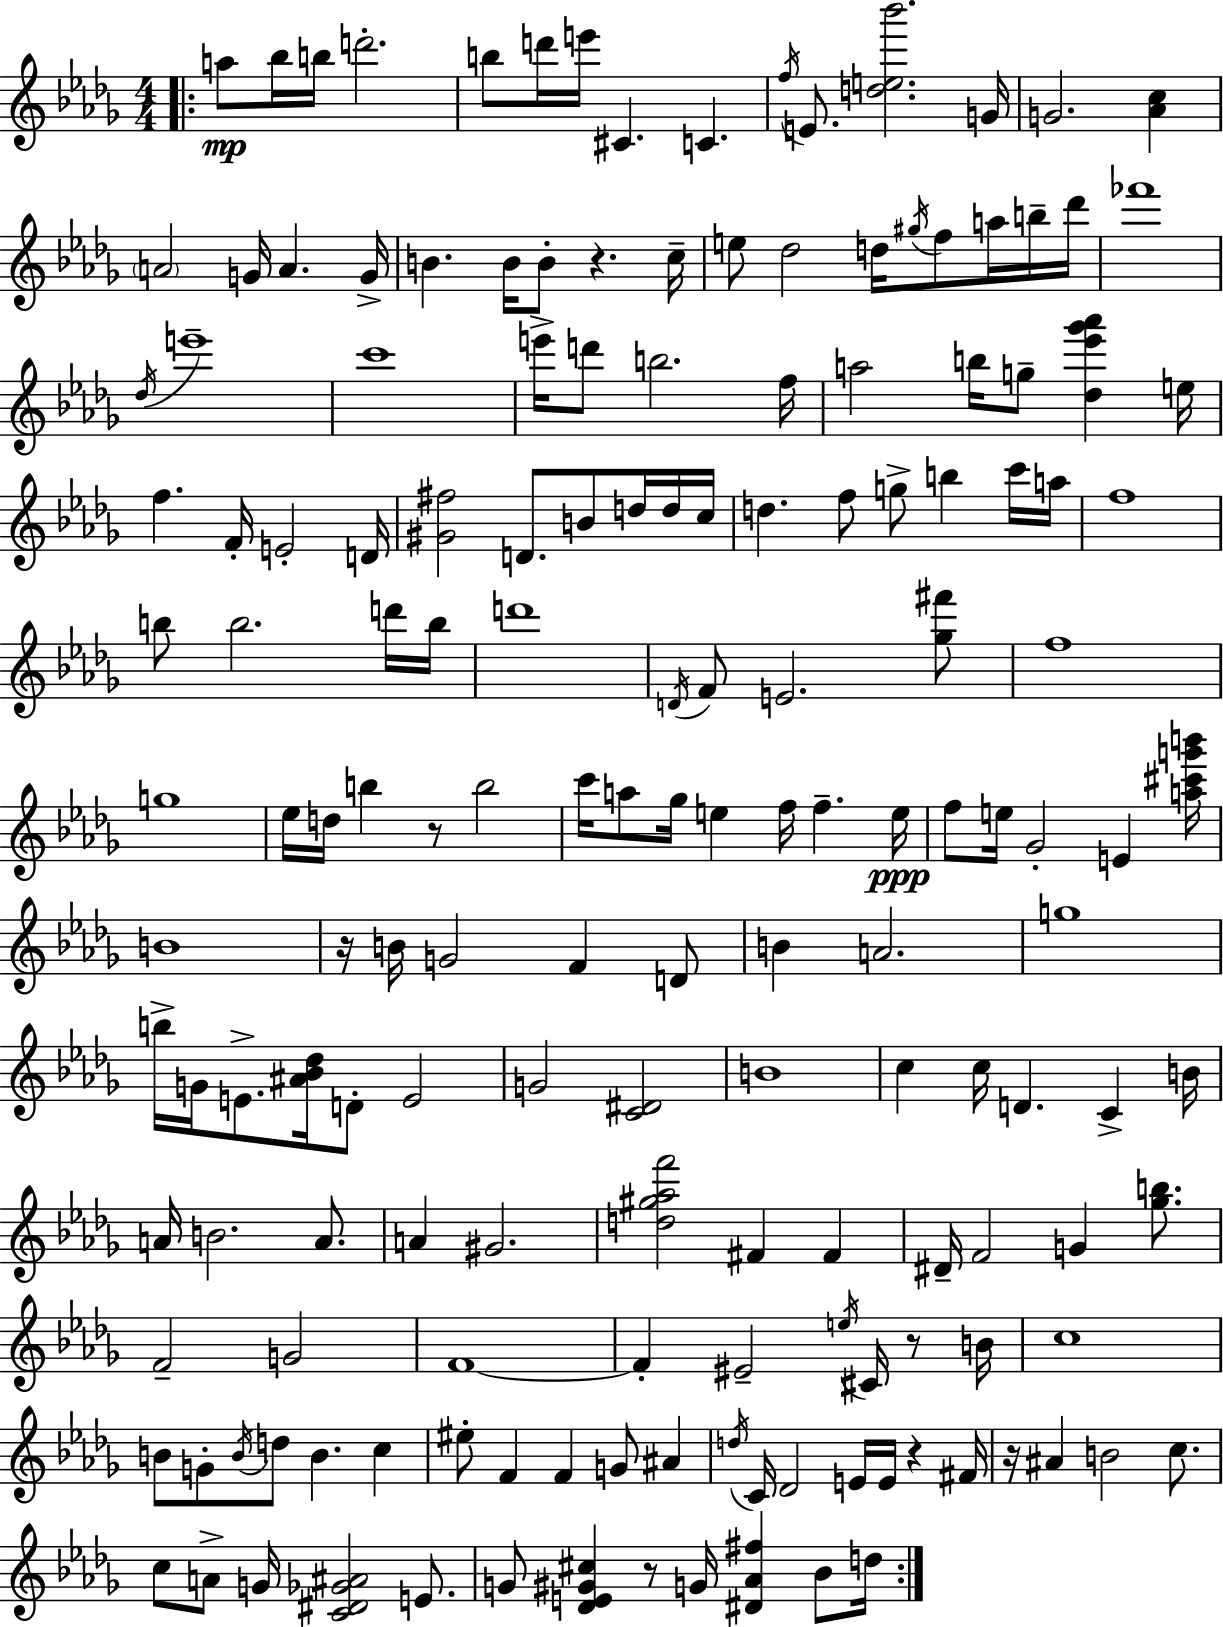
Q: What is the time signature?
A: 4/4